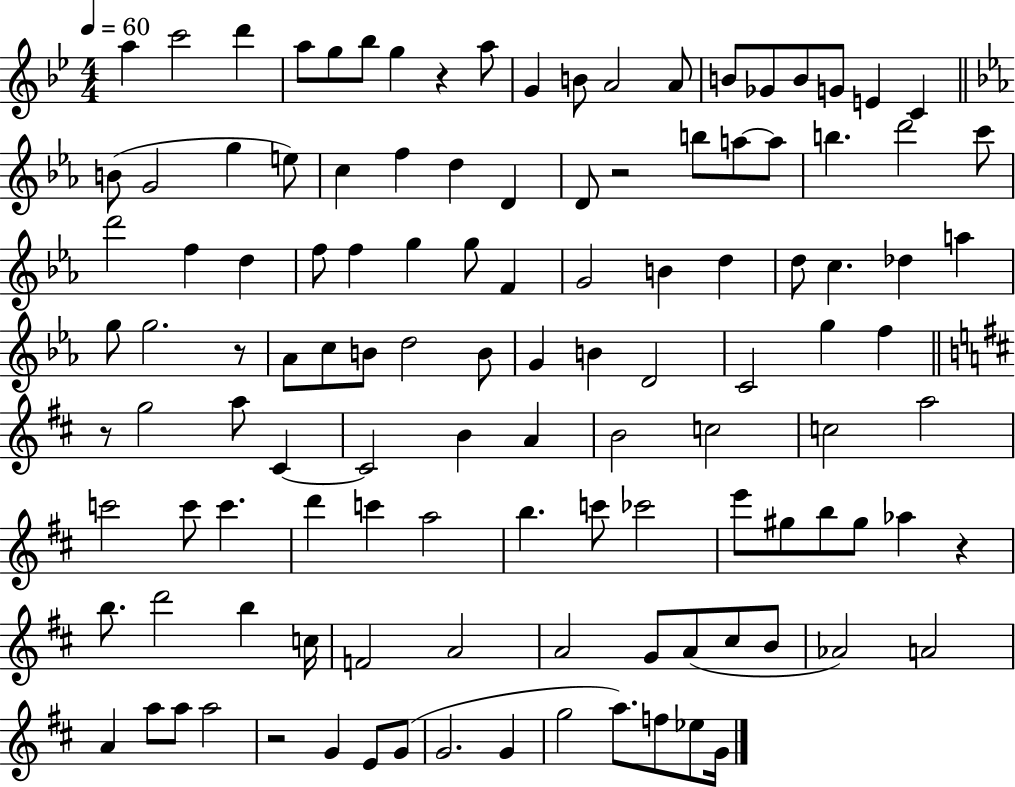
A5/q C6/h D6/q A5/e G5/e Bb5/e G5/q R/q A5/e G4/q B4/e A4/h A4/e B4/e Gb4/e B4/e G4/e E4/q C4/q B4/e G4/h G5/q E5/e C5/q F5/q D5/q D4/q D4/e R/h B5/e A5/e A5/e B5/q. D6/h C6/e D6/h F5/q D5/q F5/e F5/q G5/q G5/e F4/q G4/h B4/q D5/q D5/e C5/q. Db5/q A5/q G5/e G5/h. R/e Ab4/e C5/e B4/e D5/h B4/e G4/q B4/q D4/h C4/h G5/q F5/q R/e G5/h A5/e C#4/q C#4/h B4/q A4/q B4/h C5/h C5/h A5/h C6/h C6/e C6/q. D6/q C6/q A5/h B5/q. C6/e Cb6/h E6/e G#5/e B5/e G#5/e Ab5/q R/q B5/e. D6/h B5/q C5/s F4/h A4/h A4/h G4/e A4/e C#5/e B4/e Ab4/h A4/h A4/q A5/e A5/e A5/h R/h G4/q E4/e G4/e G4/h. G4/q G5/h A5/e. F5/e Eb5/e G4/s